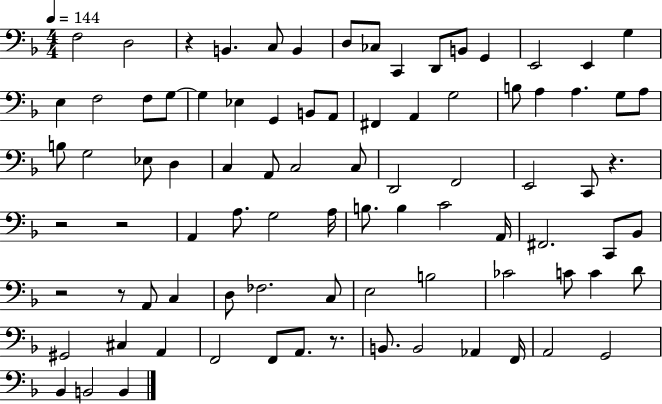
F3/h D3/h R/q B2/q. C3/e B2/q D3/e Cb3/e C2/q D2/e B2/e G2/q E2/h E2/q G3/q E3/q F3/h F3/e G3/e G3/q Eb3/q G2/q B2/e A2/e F#2/q A2/q G3/h B3/e A3/q A3/q. G3/e A3/e B3/e G3/h Eb3/e D3/q C3/q A2/e C3/h C3/e D2/h F2/h E2/h C2/e R/q. R/h R/h A2/q A3/e. G3/h A3/s B3/e. B3/q C4/h A2/s F#2/h. C2/e Bb2/e R/h R/e A2/e C3/q D3/e Fb3/h. C3/e E3/h B3/h Cb4/h C4/e C4/q D4/e G#2/h C#3/q A2/q F2/h F2/e A2/e. R/e. B2/e. B2/h Ab2/q F2/s A2/h G2/h Bb2/q B2/h B2/q